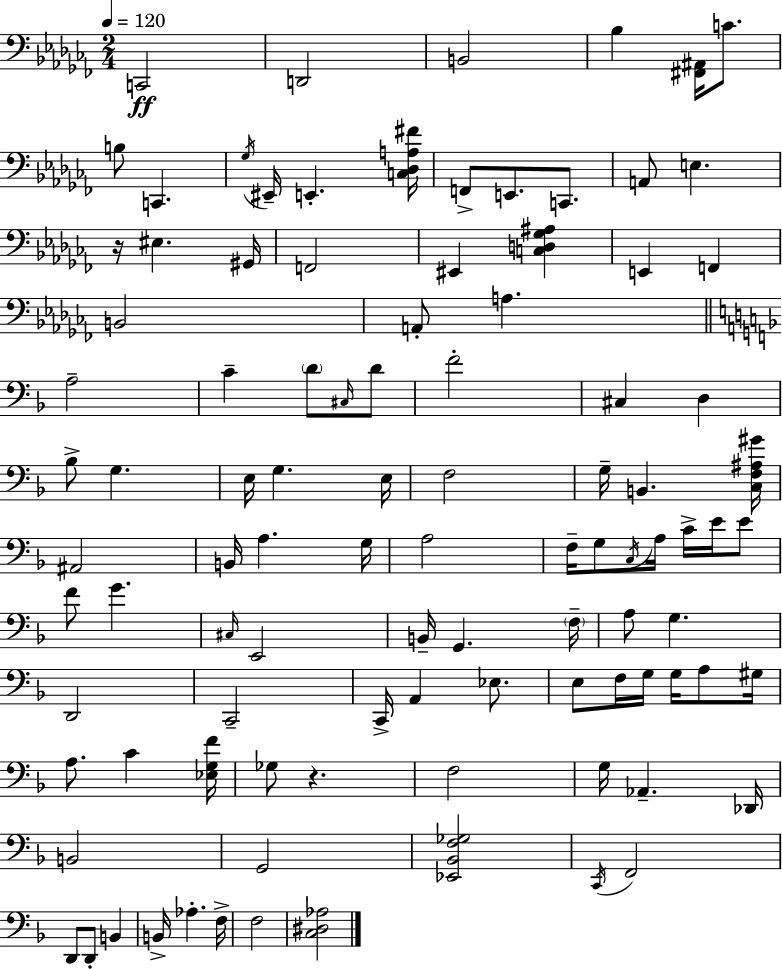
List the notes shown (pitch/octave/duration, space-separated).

C2/h D2/h B2/h Bb3/q [F#2,A#2]/s C4/e. B3/e C2/q. {Gb3/s} E#2/s E2/q. [C3,Db3,A3,F#4]/s F2/e E2/e. C2/e. A2/e E3/q. R/s E#3/q. G#2/s F2/h E#2/q [C3,D3,Gb3,A#3]/q E2/q F2/q B2/h A2/e A3/q. A3/h C4/q D4/e {C#3/s} D4/e F4/h C#3/q D3/q Bb3/e G3/q. E3/s G3/q. E3/s F3/h G3/s B2/q. [C3,F3,A#3,G#4]/s A#2/h B2/s A3/q. G3/s A3/h F3/s G3/e {C3/s} A3/s C4/s E4/s E4/e F4/e G4/q. {C#3/s} E2/h B2/s G2/q. F3/s A3/e G3/q. D2/h C2/h C2/s A2/q Eb3/e. E3/e F3/s G3/s G3/s A3/e G#3/s A3/e. C4/q [Eb3,G3,F4]/s Gb3/e R/q. F3/h G3/s Ab2/q. Db2/s B2/h G2/h [Eb2,Bb2,F3,Gb3]/h {C2/s} F2/h D2/e D2/e B2/q B2/s Ab3/q. F3/s F3/h [C3,D#3,Ab3]/h